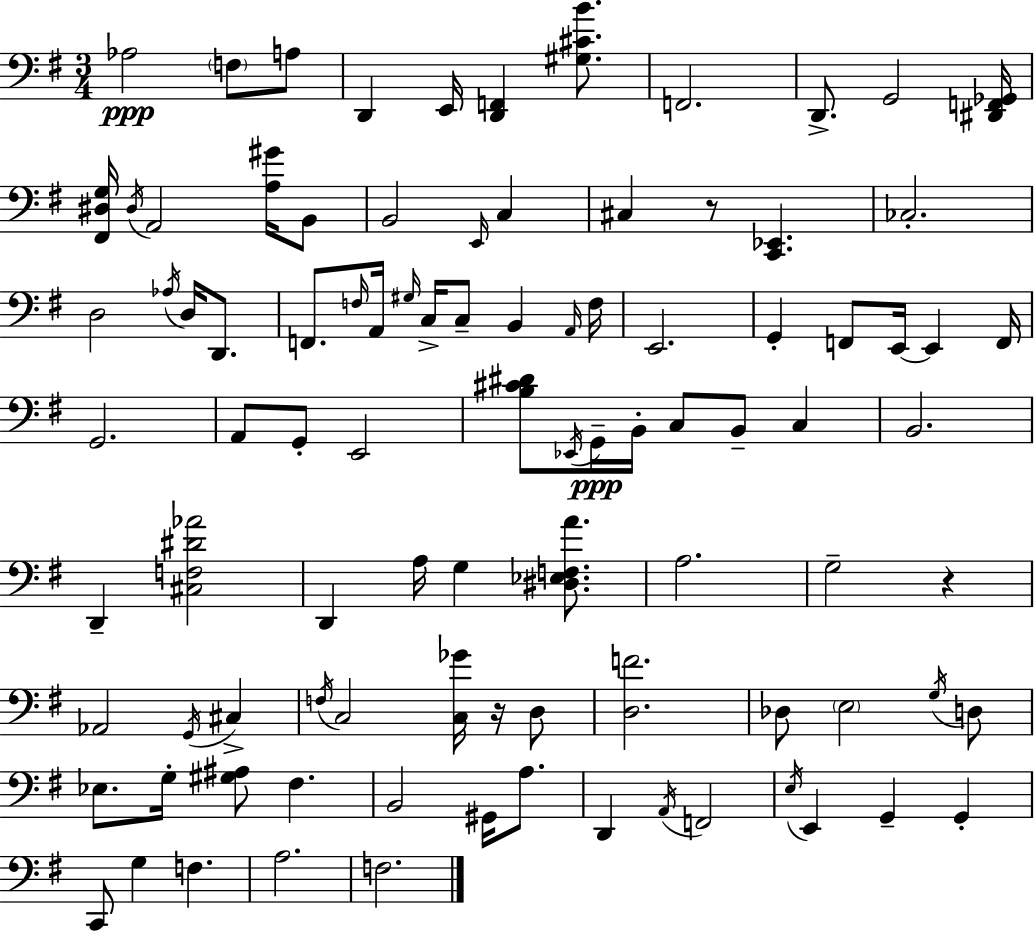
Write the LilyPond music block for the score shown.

{
  \clef bass
  \numericTimeSignature
  \time 3/4
  \key g \major
  aes2\ppp \parenthesize f8 a8 | d,4 e,16 <d, f,>4 <gis cis' b'>8. | f,2. | d,8.-> g,2 <dis, f, ges,>16 | \break <fis, dis g>16 \acciaccatura { dis16 } a,2 <a gis'>16 b,8 | b,2 \grace { e,16 } c4 | cis4 r8 <c, ees,>4. | ces2.-. | \break d2 \acciaccatura { aes16 } d16 d,8. | f,8. \grace { f16 } a,16 \grace { gis16 } c16-> c8-- b,4 \grace { a,16 } f16 | e,2. | g,4-. f,8 e,16~ e,4 f,16 | \break g,2. | a,8 g,8-. e,2 | <b cis' dis'>8 \acciaccatura { ees,16 }\ppp g,16-- b,16-. c8 b,8-- c4 | b,2. | \break d,4-- <cis f dis' aes'>2 | d,4 a16 g4 <dis ees f a'>8. | a2. | g2-- r4 | \break aes,2 \acciaccatura { g,16 } cis4-> | \acciaccatura { f16 } c2 <c ges'>16 r16 d8 | <d f'>2. | des8 \parenthesize e2 \acciaccatura { g16 } d8 | \break ees8. g16-. <gis ais>8 fis4. | b,2 gis,16 a8. | d,4 \acciaccatura { a,16 } f,2 | \acciaccatura { e16 } e,4 g,4-- g,4-. | \break c,8 g4 f4. | a2. | f2. | \bar "|."
}